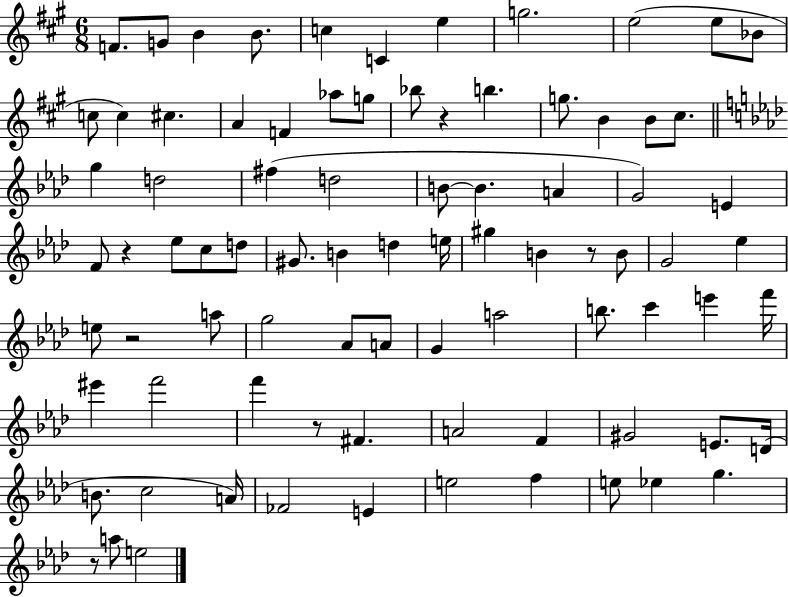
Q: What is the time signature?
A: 6/8